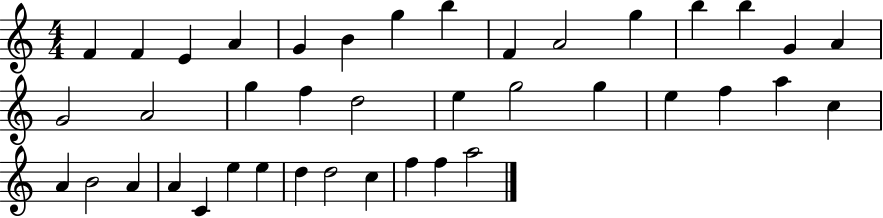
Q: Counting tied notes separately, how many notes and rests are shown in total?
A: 40